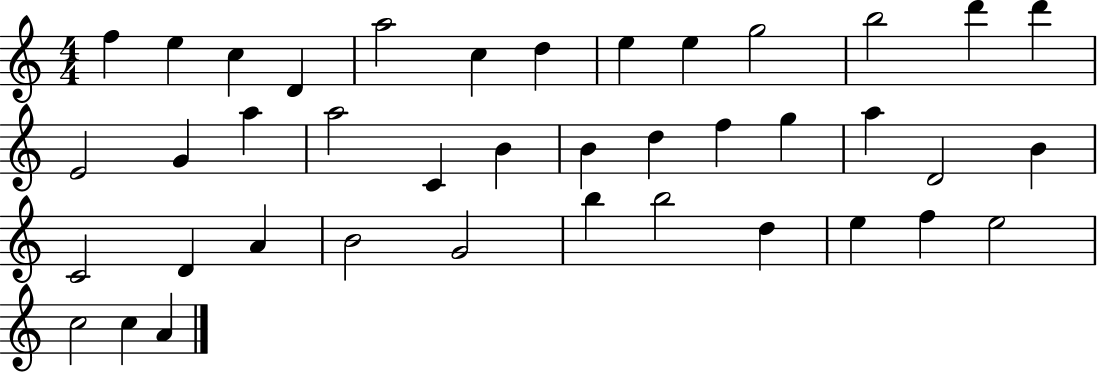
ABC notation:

X:1
T:
M:4/4
L:1/8
K:C
f2 e2 c2 D2 | a4 c2 d2 | e2 e2 g4 | b4 d'2 d'2 |
E4 G2 a2 | a4 C2 B2 | B2 d2 f2 g2 | a2 D4 B2 |
C4 D2 A2 | B4 G4 | b2 b4 d2 | e2 f2 e4 |
c4 c2 A2 |]